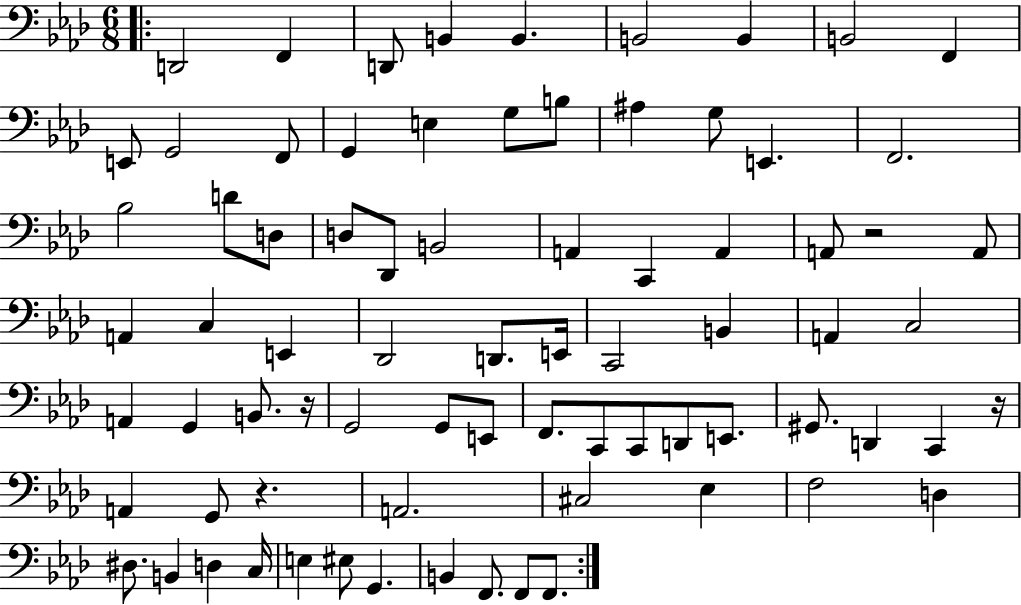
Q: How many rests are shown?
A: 4